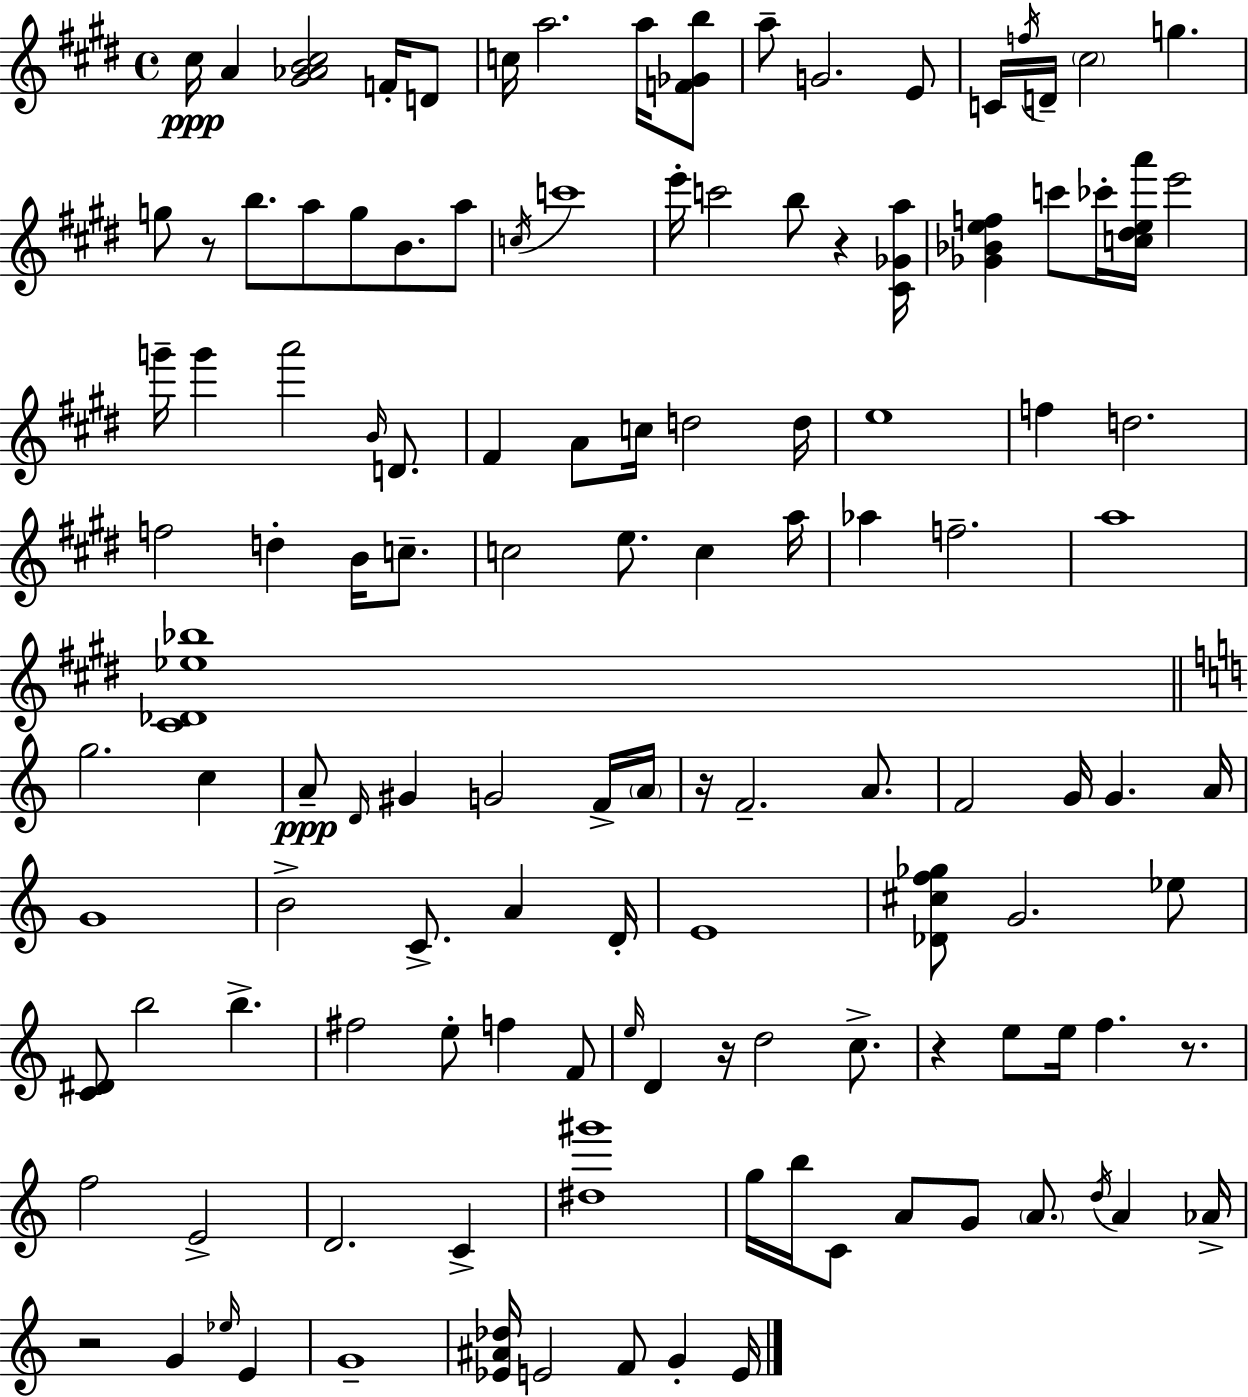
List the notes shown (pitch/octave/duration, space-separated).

C#5/s A4/q [G#4,Ab4,B4,C#5]/h F4/s D4/e C5/s A5/h. A5/s [F4,Gb4,B5]/e A5/e G4/h. E4/e C4/s {F5/s} D4/s C#5/h G5/q. G5/e R/e B5/e. A5/e G5/e B4/e. A5/e {C5/s} C6/w E6/s C6/h B5/e R/q [C#4,Gb4,A5]/s [Gb4,Bb4,E5,F5]/q C6/e Cb6/s [C5,D#5,E5,A6]/s E6/h G6/s G6/q A6/h {B4/s} D4/e. F#4/q A4/e C5/s D5/h D5/s E5/w F5/q D5/h. F5/h D5/q B4/s C5/e. C5/h E5/e. C5/q A5/s Ab5/q F5/h. A5/w [C#4,Db4,Eb5,Bb5]/w G5/h. C5/q A4/e {D4/s} G#4/q G4/h F4/s A4/s R/s F4/h. A4/e. F4/h G4/s G4/q. A4/s G4/w B4/h C4/e. A4/q D4/s E4/w [Db4,C#5,F5,Gb5]/e G4/h. Eb5/e [C4,D#4]/e B5/h B5/q. F#5/h E5/e F5/q F4/e {E5/s} D4/q R/s D5/h C5/e. R/q E5/e E5/s F5/q. R/e. F5/h E4/h D4/h. C4/q [D#5,G#6]/w G5/s B5/s C4/e A4/e G4/e A4/e. {D5/s} A4/q Ab4/s R/h G4/q {Eb5/s} E4/q G4/w [Eb4,A#4,Db5]/s E4/h F4/e G4/q E4/s